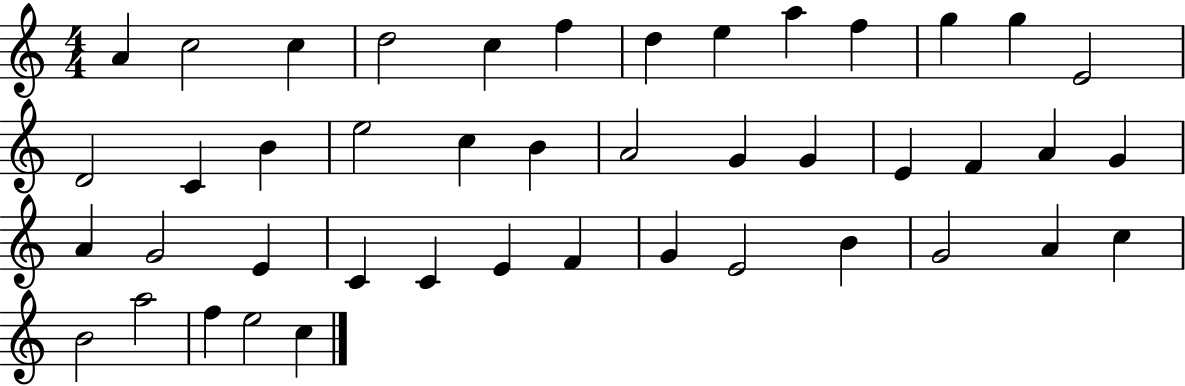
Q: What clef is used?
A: treble